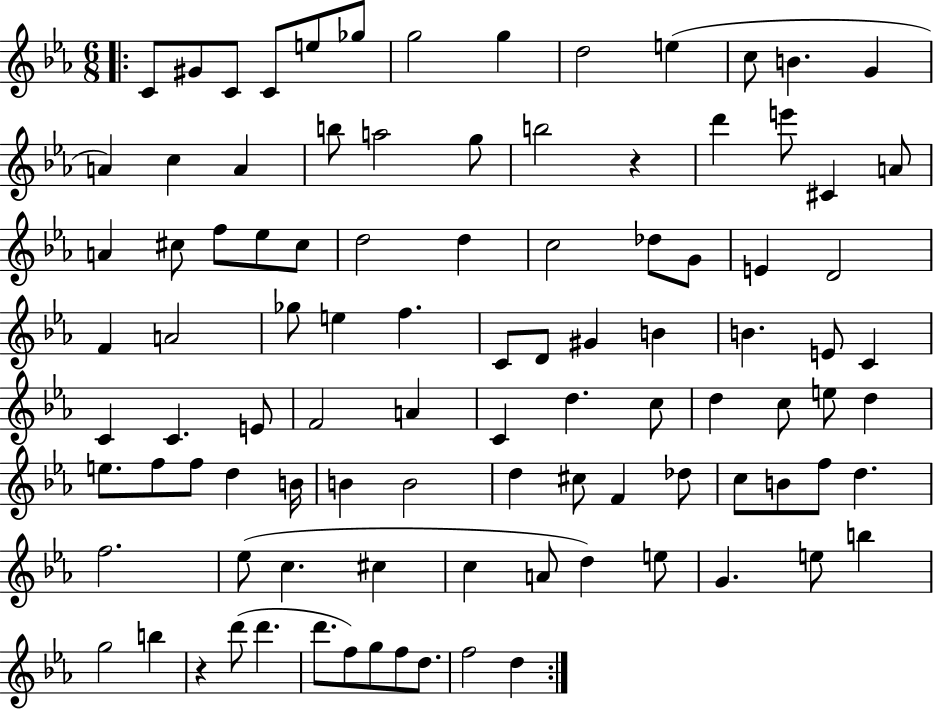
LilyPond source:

{
  \clef treble
  \numericTimeSignature
  \time 6/8
  \key ees \major
  \repeat volta 2 { \bar ".|:" c'8 gis'8 c'8 c'8 e''8 ges''8 | g''2 g''4 | d''2 e''4( | c''8 b'4. g'4 | \break a'4) c''4 a'4 | b''8 a''2 g''8 | b''2 r4 | d'''4 e'''8 cis'4 a'8 | \break a'4 cis''8 f''8 ees''8 cis''8 | d''2 d''4 | c''2 des''8 g'8 | e'4 d'2 | \break f'4 a'2 | ges''8 e''4 f''4. | c'8 d'8 gis'4 b'4 | b'4. e'8 c'4 | \break c'4 c'4. e'8 | f'2 a'4 | c'4 d''4. c''8 | d''4 c''8 e''8 d''4 | \break e''8. f''8 f''8 d''4 b'16 | b'4 b'2 | d''4 cis''8 f'4 des''8 | c''8 b'8 f''8 d''4. | \break f''2. | ees''8( c''4. cis''4 | c''4 a'8 d''4) e''8 | g'4. e''8 b''4 | \break g''2 b''4 | r4 d'''8( d'''4. | d'''8. f''8) g''8 f''8 d''8. | f''2 d''4 | \break }
}